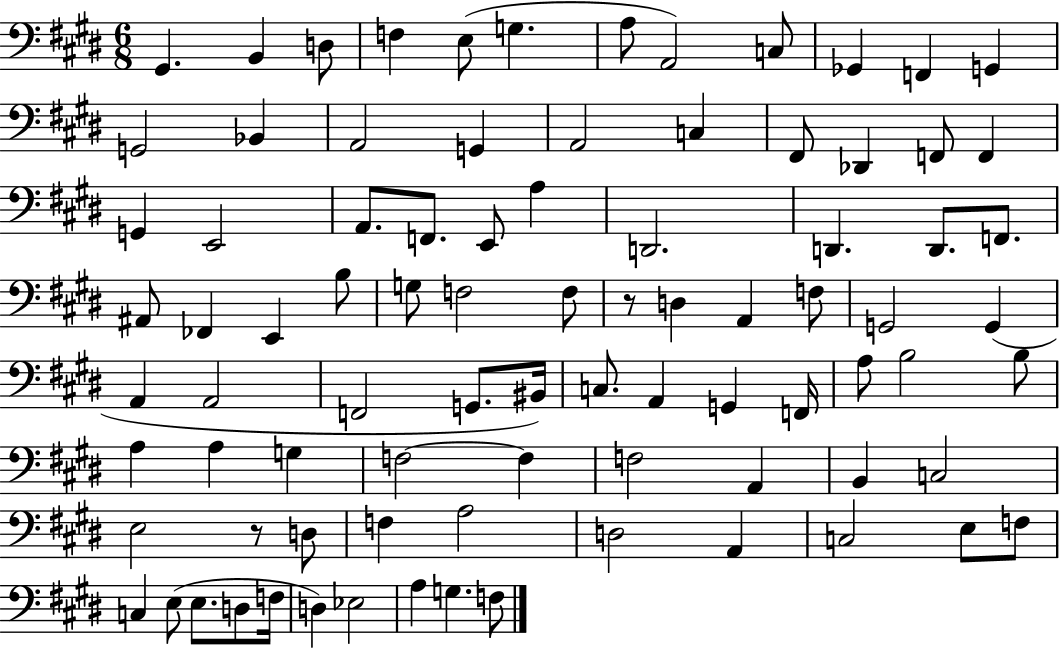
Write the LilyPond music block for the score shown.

{
  \clef bass
  \numericTimeSignature
  \time 6/8
  \key e \major
  gis,4. b,4 d8 | f4 e8( g4. | a8 a,2) c8 | ges,4 f,4 g,4 | \break g,2 bes,4 | a,2 g,4 | a,2 c4 | fis,8 des,4 f,8 f,4 | \break g,4 e,2 | a,8. f,8. e,8 a4 | d,2. | d,4. d,8. f,8. | \break ais,8 fes,4 e,4 b8 | g8 f2 f8 | r8 d4 a,4 f8 | g,2 g,4( | \break a,4 a,2 | f,2 g,8. bis,16) | c8. a,4 g,4 f,16 | a8 b2 b8 | \break a4 a4 g4 | f2~ f4 | f2 a,4 | b,4 c2 | \break e2 r8 d8 | f4 a2 | d2 a,4 | c2 e8 f8 | \break c4 e8( e8. d8 f16 | d4) ees2 | a4 g4. f8 | \bar "|."
}